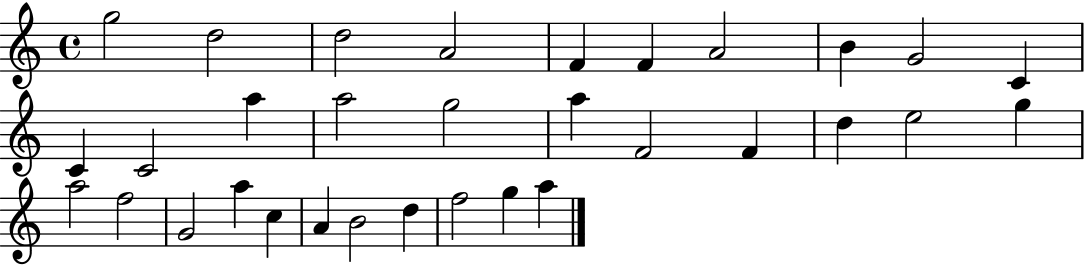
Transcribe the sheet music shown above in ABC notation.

X:1
T:
M:C
L:1/8
K:C
g4 d4 | d4 A4 | F2 F2 A4 | B2 G4 C2 |
C2 C4 a2 | a4 g4 | a2 F4 F2 | d2 e4 g2 |
a4 f4 | G4 a2 c2 | A2 B4 d2 | f4 g2 a2 |]